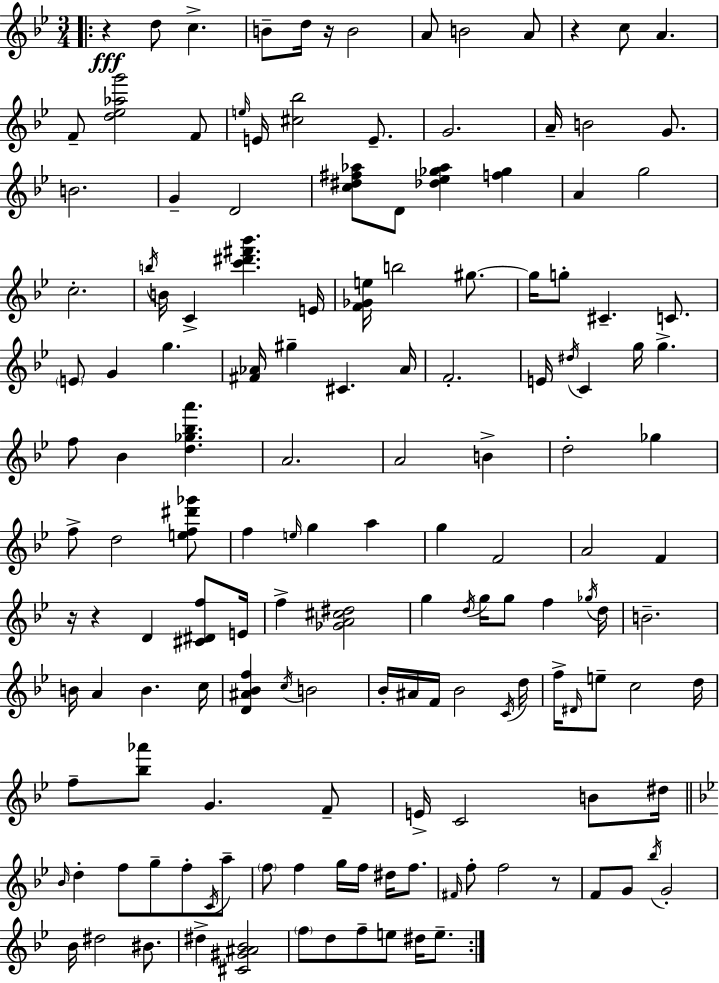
{
  \clef treble
  \numericTimeSignature
  \time 3/4
  \key bes \major
  \repeat volta 2 { \bar ".|:" r4\fff d''8 c''4.-> | b'8-- d''16 r16 b'2 | a'8 b'2 a'8 | r4 c''8 a'4. | \break f'8-- <d'' ees'' aes'' g'''>2 f'8 | \grace { e''16 } e'16 <cis'' bes''>2 e'8.-- | g'2. | a'16-- b'2 g'8. | \break b'2. | g'4-- d'2 | <c'' dis'' fis'' aes''>8 d'8 <des'' ees'' ges'' aes''>4 <f'' ges''>4 | a'4 g''2 | \break c''2.-. | \acciaccatura { b''16 } b'16 c'4-> <c''' dis''' fis''' bes'''>4. e'16 | <f' ges' e''>16 b''2 gis''8.~ | gis''16 g''8-. cis'4.-- c'8. | \break \parenthesize e'8 g'4 g''4. | <fis' aes'>16 gis''4-- cis'4. aes'16 | f'2.-. | e'16 \acciaccatura { dis''16 } c'4 g''16 g''4.-> | \break f''8 bes'4 <d'' ges'' bes'' a'''>4. | a'2. | a'2 b'4-> | d''2-. ges''4 | \break f''8-> d''2 <e'' f'' dis''' ges'''>8 | f''4 \grace { e''16 } g''4 a''4 | g''4 f'2 | a'2 f'4 | \break r16 r4 d'4 <cis' dis' f''>8 e'16 | f''4-> <ges' a' cis'' dis''>2 | g''4 \acciaccatura { d''16 } g''16 g''8 f''4 \acciaccatura { ges''16 } d''16 | b'2.-- | \break b'16 a'4 b'4. c''16 | <d' ais' bes' f''>4 \acciaccatura { c''16 } b'2 | bes'16-. ais'16 f'16 bes'2 \acciaccatura { c'16 } d''16 | f''16-> \grace { dis'16 } e''8-- c''2 d''16 | \break f''8-- <bes'' aes'''>8 g'4. f'8-- | e'16-> c'2 b'8 dis''16 | \bar "||" \break \key bes \major \grace { bes'16 } d''4-. f''8 g''8-- f''8-. \acciaccatura { c'16 } a''8-- | \parenthesize f''8 f''4 g''16 f''16 dis''16 f''8. | \grace { fis'16 } f''8-. f''2 r8 | f'8 g'8 \acciaccatura { bes''16 } g'2-. | \break bes'16 dis''2 bis'8. | dis''4-> <cis' gis' ais' bes'>2 | \parenthesize f''8 d''8 f''8-- e''8 dis''16 e''8.-- | }
}